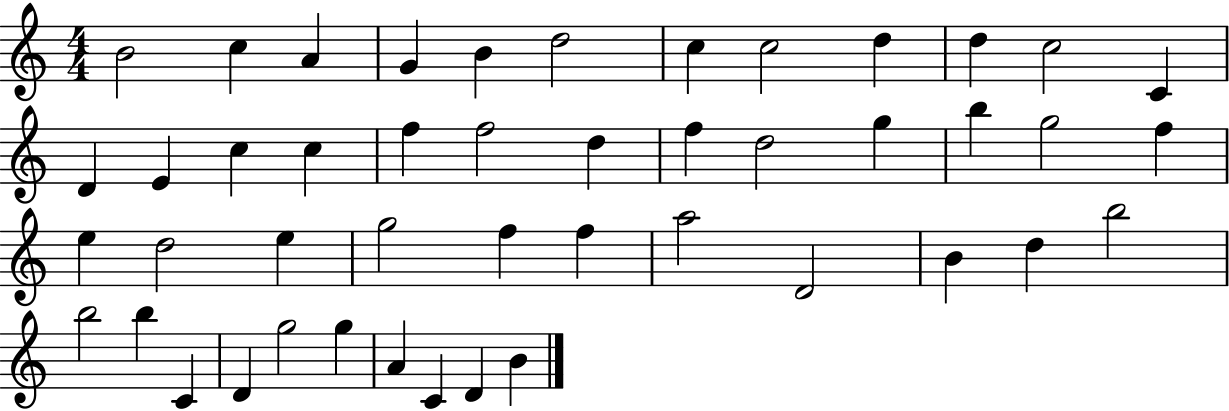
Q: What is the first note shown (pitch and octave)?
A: B4